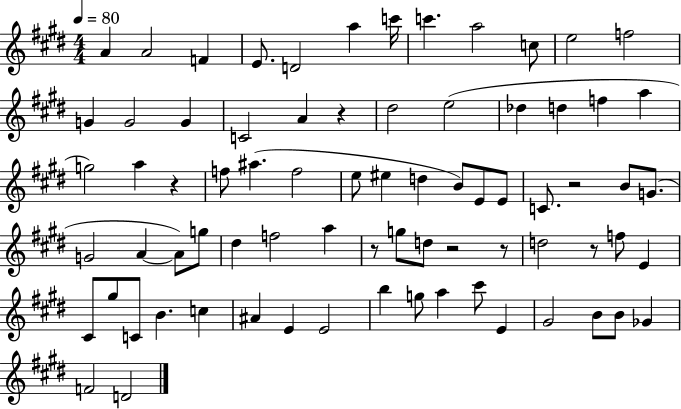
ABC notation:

X:1
T:
M:4/4
L:1/8
Q:1/4=80
K:E
A2 A4 =F2 | E3/2 =D4 a2 =c'/2 | =c'3 a4 =c | e4 =f4 |
=G2 =G4 =G2 | =C4 A2 z2 | d4 (e4 | _d2 =d2 =f2 a2 |
=g4) a2 z2 | =f (^a3 =f4 | e ^e2 =d2 B) =E =E | =C3/2 z4 B (=G3/2 |
=G4 A2- A) =g | d2 =f4 a2 | z =g =d z4 z | =d4 z =f E2 |
C g =C B3 =c2 | ^A2 E2 E4 | b2 =g a2 c' E2 | G4 B B _G2 |
=F4 =D4 |]